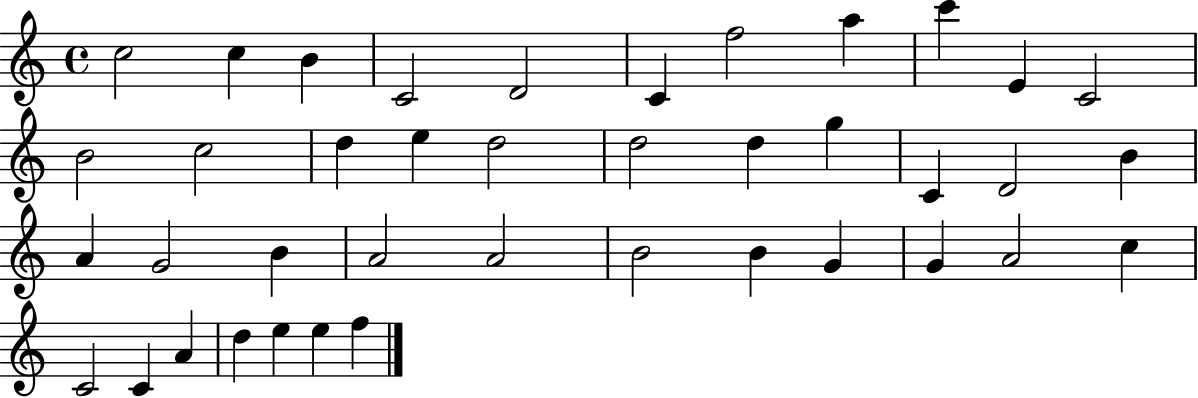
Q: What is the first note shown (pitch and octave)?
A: C5